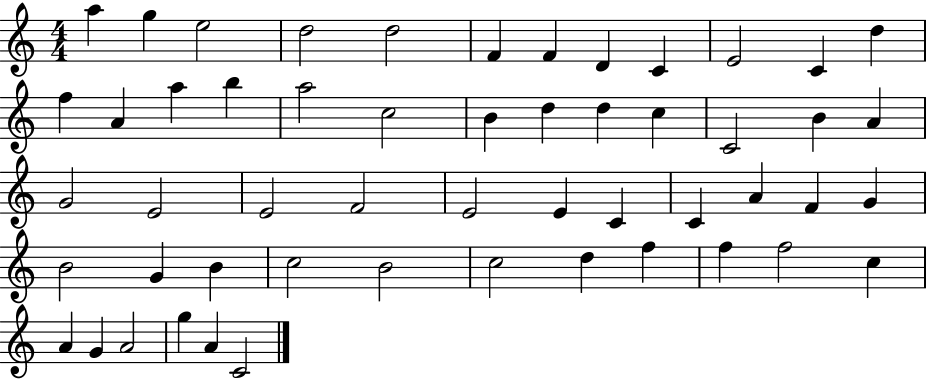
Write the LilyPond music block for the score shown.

{
  \clef treble
  \numericTimeSignature
  \time 4/4
  \key c \major
  a''4 g''4 e''2 | d''2 d''2 | f'4 f'4 d'4 c'4 | e'2 c'4 d''4 | \break f''4 a'4 a''4 b''4 | a''2 c''2 | b'4 d''4 d''4 c''4 | c'2 b'4 a'4 | \break g'2 e'2 | e'2 f'2 | e'2 e'4 c'4 | c'4 a'4 f'4 g'4 | \break b'2 g'4 b'4 | c''2 b'2 | c''2 d''4 f''4 | f''4 f''2 c''4 | \break a'4 g'4 a'2 | g''4 a'4 c'2 | \bar "|."
}